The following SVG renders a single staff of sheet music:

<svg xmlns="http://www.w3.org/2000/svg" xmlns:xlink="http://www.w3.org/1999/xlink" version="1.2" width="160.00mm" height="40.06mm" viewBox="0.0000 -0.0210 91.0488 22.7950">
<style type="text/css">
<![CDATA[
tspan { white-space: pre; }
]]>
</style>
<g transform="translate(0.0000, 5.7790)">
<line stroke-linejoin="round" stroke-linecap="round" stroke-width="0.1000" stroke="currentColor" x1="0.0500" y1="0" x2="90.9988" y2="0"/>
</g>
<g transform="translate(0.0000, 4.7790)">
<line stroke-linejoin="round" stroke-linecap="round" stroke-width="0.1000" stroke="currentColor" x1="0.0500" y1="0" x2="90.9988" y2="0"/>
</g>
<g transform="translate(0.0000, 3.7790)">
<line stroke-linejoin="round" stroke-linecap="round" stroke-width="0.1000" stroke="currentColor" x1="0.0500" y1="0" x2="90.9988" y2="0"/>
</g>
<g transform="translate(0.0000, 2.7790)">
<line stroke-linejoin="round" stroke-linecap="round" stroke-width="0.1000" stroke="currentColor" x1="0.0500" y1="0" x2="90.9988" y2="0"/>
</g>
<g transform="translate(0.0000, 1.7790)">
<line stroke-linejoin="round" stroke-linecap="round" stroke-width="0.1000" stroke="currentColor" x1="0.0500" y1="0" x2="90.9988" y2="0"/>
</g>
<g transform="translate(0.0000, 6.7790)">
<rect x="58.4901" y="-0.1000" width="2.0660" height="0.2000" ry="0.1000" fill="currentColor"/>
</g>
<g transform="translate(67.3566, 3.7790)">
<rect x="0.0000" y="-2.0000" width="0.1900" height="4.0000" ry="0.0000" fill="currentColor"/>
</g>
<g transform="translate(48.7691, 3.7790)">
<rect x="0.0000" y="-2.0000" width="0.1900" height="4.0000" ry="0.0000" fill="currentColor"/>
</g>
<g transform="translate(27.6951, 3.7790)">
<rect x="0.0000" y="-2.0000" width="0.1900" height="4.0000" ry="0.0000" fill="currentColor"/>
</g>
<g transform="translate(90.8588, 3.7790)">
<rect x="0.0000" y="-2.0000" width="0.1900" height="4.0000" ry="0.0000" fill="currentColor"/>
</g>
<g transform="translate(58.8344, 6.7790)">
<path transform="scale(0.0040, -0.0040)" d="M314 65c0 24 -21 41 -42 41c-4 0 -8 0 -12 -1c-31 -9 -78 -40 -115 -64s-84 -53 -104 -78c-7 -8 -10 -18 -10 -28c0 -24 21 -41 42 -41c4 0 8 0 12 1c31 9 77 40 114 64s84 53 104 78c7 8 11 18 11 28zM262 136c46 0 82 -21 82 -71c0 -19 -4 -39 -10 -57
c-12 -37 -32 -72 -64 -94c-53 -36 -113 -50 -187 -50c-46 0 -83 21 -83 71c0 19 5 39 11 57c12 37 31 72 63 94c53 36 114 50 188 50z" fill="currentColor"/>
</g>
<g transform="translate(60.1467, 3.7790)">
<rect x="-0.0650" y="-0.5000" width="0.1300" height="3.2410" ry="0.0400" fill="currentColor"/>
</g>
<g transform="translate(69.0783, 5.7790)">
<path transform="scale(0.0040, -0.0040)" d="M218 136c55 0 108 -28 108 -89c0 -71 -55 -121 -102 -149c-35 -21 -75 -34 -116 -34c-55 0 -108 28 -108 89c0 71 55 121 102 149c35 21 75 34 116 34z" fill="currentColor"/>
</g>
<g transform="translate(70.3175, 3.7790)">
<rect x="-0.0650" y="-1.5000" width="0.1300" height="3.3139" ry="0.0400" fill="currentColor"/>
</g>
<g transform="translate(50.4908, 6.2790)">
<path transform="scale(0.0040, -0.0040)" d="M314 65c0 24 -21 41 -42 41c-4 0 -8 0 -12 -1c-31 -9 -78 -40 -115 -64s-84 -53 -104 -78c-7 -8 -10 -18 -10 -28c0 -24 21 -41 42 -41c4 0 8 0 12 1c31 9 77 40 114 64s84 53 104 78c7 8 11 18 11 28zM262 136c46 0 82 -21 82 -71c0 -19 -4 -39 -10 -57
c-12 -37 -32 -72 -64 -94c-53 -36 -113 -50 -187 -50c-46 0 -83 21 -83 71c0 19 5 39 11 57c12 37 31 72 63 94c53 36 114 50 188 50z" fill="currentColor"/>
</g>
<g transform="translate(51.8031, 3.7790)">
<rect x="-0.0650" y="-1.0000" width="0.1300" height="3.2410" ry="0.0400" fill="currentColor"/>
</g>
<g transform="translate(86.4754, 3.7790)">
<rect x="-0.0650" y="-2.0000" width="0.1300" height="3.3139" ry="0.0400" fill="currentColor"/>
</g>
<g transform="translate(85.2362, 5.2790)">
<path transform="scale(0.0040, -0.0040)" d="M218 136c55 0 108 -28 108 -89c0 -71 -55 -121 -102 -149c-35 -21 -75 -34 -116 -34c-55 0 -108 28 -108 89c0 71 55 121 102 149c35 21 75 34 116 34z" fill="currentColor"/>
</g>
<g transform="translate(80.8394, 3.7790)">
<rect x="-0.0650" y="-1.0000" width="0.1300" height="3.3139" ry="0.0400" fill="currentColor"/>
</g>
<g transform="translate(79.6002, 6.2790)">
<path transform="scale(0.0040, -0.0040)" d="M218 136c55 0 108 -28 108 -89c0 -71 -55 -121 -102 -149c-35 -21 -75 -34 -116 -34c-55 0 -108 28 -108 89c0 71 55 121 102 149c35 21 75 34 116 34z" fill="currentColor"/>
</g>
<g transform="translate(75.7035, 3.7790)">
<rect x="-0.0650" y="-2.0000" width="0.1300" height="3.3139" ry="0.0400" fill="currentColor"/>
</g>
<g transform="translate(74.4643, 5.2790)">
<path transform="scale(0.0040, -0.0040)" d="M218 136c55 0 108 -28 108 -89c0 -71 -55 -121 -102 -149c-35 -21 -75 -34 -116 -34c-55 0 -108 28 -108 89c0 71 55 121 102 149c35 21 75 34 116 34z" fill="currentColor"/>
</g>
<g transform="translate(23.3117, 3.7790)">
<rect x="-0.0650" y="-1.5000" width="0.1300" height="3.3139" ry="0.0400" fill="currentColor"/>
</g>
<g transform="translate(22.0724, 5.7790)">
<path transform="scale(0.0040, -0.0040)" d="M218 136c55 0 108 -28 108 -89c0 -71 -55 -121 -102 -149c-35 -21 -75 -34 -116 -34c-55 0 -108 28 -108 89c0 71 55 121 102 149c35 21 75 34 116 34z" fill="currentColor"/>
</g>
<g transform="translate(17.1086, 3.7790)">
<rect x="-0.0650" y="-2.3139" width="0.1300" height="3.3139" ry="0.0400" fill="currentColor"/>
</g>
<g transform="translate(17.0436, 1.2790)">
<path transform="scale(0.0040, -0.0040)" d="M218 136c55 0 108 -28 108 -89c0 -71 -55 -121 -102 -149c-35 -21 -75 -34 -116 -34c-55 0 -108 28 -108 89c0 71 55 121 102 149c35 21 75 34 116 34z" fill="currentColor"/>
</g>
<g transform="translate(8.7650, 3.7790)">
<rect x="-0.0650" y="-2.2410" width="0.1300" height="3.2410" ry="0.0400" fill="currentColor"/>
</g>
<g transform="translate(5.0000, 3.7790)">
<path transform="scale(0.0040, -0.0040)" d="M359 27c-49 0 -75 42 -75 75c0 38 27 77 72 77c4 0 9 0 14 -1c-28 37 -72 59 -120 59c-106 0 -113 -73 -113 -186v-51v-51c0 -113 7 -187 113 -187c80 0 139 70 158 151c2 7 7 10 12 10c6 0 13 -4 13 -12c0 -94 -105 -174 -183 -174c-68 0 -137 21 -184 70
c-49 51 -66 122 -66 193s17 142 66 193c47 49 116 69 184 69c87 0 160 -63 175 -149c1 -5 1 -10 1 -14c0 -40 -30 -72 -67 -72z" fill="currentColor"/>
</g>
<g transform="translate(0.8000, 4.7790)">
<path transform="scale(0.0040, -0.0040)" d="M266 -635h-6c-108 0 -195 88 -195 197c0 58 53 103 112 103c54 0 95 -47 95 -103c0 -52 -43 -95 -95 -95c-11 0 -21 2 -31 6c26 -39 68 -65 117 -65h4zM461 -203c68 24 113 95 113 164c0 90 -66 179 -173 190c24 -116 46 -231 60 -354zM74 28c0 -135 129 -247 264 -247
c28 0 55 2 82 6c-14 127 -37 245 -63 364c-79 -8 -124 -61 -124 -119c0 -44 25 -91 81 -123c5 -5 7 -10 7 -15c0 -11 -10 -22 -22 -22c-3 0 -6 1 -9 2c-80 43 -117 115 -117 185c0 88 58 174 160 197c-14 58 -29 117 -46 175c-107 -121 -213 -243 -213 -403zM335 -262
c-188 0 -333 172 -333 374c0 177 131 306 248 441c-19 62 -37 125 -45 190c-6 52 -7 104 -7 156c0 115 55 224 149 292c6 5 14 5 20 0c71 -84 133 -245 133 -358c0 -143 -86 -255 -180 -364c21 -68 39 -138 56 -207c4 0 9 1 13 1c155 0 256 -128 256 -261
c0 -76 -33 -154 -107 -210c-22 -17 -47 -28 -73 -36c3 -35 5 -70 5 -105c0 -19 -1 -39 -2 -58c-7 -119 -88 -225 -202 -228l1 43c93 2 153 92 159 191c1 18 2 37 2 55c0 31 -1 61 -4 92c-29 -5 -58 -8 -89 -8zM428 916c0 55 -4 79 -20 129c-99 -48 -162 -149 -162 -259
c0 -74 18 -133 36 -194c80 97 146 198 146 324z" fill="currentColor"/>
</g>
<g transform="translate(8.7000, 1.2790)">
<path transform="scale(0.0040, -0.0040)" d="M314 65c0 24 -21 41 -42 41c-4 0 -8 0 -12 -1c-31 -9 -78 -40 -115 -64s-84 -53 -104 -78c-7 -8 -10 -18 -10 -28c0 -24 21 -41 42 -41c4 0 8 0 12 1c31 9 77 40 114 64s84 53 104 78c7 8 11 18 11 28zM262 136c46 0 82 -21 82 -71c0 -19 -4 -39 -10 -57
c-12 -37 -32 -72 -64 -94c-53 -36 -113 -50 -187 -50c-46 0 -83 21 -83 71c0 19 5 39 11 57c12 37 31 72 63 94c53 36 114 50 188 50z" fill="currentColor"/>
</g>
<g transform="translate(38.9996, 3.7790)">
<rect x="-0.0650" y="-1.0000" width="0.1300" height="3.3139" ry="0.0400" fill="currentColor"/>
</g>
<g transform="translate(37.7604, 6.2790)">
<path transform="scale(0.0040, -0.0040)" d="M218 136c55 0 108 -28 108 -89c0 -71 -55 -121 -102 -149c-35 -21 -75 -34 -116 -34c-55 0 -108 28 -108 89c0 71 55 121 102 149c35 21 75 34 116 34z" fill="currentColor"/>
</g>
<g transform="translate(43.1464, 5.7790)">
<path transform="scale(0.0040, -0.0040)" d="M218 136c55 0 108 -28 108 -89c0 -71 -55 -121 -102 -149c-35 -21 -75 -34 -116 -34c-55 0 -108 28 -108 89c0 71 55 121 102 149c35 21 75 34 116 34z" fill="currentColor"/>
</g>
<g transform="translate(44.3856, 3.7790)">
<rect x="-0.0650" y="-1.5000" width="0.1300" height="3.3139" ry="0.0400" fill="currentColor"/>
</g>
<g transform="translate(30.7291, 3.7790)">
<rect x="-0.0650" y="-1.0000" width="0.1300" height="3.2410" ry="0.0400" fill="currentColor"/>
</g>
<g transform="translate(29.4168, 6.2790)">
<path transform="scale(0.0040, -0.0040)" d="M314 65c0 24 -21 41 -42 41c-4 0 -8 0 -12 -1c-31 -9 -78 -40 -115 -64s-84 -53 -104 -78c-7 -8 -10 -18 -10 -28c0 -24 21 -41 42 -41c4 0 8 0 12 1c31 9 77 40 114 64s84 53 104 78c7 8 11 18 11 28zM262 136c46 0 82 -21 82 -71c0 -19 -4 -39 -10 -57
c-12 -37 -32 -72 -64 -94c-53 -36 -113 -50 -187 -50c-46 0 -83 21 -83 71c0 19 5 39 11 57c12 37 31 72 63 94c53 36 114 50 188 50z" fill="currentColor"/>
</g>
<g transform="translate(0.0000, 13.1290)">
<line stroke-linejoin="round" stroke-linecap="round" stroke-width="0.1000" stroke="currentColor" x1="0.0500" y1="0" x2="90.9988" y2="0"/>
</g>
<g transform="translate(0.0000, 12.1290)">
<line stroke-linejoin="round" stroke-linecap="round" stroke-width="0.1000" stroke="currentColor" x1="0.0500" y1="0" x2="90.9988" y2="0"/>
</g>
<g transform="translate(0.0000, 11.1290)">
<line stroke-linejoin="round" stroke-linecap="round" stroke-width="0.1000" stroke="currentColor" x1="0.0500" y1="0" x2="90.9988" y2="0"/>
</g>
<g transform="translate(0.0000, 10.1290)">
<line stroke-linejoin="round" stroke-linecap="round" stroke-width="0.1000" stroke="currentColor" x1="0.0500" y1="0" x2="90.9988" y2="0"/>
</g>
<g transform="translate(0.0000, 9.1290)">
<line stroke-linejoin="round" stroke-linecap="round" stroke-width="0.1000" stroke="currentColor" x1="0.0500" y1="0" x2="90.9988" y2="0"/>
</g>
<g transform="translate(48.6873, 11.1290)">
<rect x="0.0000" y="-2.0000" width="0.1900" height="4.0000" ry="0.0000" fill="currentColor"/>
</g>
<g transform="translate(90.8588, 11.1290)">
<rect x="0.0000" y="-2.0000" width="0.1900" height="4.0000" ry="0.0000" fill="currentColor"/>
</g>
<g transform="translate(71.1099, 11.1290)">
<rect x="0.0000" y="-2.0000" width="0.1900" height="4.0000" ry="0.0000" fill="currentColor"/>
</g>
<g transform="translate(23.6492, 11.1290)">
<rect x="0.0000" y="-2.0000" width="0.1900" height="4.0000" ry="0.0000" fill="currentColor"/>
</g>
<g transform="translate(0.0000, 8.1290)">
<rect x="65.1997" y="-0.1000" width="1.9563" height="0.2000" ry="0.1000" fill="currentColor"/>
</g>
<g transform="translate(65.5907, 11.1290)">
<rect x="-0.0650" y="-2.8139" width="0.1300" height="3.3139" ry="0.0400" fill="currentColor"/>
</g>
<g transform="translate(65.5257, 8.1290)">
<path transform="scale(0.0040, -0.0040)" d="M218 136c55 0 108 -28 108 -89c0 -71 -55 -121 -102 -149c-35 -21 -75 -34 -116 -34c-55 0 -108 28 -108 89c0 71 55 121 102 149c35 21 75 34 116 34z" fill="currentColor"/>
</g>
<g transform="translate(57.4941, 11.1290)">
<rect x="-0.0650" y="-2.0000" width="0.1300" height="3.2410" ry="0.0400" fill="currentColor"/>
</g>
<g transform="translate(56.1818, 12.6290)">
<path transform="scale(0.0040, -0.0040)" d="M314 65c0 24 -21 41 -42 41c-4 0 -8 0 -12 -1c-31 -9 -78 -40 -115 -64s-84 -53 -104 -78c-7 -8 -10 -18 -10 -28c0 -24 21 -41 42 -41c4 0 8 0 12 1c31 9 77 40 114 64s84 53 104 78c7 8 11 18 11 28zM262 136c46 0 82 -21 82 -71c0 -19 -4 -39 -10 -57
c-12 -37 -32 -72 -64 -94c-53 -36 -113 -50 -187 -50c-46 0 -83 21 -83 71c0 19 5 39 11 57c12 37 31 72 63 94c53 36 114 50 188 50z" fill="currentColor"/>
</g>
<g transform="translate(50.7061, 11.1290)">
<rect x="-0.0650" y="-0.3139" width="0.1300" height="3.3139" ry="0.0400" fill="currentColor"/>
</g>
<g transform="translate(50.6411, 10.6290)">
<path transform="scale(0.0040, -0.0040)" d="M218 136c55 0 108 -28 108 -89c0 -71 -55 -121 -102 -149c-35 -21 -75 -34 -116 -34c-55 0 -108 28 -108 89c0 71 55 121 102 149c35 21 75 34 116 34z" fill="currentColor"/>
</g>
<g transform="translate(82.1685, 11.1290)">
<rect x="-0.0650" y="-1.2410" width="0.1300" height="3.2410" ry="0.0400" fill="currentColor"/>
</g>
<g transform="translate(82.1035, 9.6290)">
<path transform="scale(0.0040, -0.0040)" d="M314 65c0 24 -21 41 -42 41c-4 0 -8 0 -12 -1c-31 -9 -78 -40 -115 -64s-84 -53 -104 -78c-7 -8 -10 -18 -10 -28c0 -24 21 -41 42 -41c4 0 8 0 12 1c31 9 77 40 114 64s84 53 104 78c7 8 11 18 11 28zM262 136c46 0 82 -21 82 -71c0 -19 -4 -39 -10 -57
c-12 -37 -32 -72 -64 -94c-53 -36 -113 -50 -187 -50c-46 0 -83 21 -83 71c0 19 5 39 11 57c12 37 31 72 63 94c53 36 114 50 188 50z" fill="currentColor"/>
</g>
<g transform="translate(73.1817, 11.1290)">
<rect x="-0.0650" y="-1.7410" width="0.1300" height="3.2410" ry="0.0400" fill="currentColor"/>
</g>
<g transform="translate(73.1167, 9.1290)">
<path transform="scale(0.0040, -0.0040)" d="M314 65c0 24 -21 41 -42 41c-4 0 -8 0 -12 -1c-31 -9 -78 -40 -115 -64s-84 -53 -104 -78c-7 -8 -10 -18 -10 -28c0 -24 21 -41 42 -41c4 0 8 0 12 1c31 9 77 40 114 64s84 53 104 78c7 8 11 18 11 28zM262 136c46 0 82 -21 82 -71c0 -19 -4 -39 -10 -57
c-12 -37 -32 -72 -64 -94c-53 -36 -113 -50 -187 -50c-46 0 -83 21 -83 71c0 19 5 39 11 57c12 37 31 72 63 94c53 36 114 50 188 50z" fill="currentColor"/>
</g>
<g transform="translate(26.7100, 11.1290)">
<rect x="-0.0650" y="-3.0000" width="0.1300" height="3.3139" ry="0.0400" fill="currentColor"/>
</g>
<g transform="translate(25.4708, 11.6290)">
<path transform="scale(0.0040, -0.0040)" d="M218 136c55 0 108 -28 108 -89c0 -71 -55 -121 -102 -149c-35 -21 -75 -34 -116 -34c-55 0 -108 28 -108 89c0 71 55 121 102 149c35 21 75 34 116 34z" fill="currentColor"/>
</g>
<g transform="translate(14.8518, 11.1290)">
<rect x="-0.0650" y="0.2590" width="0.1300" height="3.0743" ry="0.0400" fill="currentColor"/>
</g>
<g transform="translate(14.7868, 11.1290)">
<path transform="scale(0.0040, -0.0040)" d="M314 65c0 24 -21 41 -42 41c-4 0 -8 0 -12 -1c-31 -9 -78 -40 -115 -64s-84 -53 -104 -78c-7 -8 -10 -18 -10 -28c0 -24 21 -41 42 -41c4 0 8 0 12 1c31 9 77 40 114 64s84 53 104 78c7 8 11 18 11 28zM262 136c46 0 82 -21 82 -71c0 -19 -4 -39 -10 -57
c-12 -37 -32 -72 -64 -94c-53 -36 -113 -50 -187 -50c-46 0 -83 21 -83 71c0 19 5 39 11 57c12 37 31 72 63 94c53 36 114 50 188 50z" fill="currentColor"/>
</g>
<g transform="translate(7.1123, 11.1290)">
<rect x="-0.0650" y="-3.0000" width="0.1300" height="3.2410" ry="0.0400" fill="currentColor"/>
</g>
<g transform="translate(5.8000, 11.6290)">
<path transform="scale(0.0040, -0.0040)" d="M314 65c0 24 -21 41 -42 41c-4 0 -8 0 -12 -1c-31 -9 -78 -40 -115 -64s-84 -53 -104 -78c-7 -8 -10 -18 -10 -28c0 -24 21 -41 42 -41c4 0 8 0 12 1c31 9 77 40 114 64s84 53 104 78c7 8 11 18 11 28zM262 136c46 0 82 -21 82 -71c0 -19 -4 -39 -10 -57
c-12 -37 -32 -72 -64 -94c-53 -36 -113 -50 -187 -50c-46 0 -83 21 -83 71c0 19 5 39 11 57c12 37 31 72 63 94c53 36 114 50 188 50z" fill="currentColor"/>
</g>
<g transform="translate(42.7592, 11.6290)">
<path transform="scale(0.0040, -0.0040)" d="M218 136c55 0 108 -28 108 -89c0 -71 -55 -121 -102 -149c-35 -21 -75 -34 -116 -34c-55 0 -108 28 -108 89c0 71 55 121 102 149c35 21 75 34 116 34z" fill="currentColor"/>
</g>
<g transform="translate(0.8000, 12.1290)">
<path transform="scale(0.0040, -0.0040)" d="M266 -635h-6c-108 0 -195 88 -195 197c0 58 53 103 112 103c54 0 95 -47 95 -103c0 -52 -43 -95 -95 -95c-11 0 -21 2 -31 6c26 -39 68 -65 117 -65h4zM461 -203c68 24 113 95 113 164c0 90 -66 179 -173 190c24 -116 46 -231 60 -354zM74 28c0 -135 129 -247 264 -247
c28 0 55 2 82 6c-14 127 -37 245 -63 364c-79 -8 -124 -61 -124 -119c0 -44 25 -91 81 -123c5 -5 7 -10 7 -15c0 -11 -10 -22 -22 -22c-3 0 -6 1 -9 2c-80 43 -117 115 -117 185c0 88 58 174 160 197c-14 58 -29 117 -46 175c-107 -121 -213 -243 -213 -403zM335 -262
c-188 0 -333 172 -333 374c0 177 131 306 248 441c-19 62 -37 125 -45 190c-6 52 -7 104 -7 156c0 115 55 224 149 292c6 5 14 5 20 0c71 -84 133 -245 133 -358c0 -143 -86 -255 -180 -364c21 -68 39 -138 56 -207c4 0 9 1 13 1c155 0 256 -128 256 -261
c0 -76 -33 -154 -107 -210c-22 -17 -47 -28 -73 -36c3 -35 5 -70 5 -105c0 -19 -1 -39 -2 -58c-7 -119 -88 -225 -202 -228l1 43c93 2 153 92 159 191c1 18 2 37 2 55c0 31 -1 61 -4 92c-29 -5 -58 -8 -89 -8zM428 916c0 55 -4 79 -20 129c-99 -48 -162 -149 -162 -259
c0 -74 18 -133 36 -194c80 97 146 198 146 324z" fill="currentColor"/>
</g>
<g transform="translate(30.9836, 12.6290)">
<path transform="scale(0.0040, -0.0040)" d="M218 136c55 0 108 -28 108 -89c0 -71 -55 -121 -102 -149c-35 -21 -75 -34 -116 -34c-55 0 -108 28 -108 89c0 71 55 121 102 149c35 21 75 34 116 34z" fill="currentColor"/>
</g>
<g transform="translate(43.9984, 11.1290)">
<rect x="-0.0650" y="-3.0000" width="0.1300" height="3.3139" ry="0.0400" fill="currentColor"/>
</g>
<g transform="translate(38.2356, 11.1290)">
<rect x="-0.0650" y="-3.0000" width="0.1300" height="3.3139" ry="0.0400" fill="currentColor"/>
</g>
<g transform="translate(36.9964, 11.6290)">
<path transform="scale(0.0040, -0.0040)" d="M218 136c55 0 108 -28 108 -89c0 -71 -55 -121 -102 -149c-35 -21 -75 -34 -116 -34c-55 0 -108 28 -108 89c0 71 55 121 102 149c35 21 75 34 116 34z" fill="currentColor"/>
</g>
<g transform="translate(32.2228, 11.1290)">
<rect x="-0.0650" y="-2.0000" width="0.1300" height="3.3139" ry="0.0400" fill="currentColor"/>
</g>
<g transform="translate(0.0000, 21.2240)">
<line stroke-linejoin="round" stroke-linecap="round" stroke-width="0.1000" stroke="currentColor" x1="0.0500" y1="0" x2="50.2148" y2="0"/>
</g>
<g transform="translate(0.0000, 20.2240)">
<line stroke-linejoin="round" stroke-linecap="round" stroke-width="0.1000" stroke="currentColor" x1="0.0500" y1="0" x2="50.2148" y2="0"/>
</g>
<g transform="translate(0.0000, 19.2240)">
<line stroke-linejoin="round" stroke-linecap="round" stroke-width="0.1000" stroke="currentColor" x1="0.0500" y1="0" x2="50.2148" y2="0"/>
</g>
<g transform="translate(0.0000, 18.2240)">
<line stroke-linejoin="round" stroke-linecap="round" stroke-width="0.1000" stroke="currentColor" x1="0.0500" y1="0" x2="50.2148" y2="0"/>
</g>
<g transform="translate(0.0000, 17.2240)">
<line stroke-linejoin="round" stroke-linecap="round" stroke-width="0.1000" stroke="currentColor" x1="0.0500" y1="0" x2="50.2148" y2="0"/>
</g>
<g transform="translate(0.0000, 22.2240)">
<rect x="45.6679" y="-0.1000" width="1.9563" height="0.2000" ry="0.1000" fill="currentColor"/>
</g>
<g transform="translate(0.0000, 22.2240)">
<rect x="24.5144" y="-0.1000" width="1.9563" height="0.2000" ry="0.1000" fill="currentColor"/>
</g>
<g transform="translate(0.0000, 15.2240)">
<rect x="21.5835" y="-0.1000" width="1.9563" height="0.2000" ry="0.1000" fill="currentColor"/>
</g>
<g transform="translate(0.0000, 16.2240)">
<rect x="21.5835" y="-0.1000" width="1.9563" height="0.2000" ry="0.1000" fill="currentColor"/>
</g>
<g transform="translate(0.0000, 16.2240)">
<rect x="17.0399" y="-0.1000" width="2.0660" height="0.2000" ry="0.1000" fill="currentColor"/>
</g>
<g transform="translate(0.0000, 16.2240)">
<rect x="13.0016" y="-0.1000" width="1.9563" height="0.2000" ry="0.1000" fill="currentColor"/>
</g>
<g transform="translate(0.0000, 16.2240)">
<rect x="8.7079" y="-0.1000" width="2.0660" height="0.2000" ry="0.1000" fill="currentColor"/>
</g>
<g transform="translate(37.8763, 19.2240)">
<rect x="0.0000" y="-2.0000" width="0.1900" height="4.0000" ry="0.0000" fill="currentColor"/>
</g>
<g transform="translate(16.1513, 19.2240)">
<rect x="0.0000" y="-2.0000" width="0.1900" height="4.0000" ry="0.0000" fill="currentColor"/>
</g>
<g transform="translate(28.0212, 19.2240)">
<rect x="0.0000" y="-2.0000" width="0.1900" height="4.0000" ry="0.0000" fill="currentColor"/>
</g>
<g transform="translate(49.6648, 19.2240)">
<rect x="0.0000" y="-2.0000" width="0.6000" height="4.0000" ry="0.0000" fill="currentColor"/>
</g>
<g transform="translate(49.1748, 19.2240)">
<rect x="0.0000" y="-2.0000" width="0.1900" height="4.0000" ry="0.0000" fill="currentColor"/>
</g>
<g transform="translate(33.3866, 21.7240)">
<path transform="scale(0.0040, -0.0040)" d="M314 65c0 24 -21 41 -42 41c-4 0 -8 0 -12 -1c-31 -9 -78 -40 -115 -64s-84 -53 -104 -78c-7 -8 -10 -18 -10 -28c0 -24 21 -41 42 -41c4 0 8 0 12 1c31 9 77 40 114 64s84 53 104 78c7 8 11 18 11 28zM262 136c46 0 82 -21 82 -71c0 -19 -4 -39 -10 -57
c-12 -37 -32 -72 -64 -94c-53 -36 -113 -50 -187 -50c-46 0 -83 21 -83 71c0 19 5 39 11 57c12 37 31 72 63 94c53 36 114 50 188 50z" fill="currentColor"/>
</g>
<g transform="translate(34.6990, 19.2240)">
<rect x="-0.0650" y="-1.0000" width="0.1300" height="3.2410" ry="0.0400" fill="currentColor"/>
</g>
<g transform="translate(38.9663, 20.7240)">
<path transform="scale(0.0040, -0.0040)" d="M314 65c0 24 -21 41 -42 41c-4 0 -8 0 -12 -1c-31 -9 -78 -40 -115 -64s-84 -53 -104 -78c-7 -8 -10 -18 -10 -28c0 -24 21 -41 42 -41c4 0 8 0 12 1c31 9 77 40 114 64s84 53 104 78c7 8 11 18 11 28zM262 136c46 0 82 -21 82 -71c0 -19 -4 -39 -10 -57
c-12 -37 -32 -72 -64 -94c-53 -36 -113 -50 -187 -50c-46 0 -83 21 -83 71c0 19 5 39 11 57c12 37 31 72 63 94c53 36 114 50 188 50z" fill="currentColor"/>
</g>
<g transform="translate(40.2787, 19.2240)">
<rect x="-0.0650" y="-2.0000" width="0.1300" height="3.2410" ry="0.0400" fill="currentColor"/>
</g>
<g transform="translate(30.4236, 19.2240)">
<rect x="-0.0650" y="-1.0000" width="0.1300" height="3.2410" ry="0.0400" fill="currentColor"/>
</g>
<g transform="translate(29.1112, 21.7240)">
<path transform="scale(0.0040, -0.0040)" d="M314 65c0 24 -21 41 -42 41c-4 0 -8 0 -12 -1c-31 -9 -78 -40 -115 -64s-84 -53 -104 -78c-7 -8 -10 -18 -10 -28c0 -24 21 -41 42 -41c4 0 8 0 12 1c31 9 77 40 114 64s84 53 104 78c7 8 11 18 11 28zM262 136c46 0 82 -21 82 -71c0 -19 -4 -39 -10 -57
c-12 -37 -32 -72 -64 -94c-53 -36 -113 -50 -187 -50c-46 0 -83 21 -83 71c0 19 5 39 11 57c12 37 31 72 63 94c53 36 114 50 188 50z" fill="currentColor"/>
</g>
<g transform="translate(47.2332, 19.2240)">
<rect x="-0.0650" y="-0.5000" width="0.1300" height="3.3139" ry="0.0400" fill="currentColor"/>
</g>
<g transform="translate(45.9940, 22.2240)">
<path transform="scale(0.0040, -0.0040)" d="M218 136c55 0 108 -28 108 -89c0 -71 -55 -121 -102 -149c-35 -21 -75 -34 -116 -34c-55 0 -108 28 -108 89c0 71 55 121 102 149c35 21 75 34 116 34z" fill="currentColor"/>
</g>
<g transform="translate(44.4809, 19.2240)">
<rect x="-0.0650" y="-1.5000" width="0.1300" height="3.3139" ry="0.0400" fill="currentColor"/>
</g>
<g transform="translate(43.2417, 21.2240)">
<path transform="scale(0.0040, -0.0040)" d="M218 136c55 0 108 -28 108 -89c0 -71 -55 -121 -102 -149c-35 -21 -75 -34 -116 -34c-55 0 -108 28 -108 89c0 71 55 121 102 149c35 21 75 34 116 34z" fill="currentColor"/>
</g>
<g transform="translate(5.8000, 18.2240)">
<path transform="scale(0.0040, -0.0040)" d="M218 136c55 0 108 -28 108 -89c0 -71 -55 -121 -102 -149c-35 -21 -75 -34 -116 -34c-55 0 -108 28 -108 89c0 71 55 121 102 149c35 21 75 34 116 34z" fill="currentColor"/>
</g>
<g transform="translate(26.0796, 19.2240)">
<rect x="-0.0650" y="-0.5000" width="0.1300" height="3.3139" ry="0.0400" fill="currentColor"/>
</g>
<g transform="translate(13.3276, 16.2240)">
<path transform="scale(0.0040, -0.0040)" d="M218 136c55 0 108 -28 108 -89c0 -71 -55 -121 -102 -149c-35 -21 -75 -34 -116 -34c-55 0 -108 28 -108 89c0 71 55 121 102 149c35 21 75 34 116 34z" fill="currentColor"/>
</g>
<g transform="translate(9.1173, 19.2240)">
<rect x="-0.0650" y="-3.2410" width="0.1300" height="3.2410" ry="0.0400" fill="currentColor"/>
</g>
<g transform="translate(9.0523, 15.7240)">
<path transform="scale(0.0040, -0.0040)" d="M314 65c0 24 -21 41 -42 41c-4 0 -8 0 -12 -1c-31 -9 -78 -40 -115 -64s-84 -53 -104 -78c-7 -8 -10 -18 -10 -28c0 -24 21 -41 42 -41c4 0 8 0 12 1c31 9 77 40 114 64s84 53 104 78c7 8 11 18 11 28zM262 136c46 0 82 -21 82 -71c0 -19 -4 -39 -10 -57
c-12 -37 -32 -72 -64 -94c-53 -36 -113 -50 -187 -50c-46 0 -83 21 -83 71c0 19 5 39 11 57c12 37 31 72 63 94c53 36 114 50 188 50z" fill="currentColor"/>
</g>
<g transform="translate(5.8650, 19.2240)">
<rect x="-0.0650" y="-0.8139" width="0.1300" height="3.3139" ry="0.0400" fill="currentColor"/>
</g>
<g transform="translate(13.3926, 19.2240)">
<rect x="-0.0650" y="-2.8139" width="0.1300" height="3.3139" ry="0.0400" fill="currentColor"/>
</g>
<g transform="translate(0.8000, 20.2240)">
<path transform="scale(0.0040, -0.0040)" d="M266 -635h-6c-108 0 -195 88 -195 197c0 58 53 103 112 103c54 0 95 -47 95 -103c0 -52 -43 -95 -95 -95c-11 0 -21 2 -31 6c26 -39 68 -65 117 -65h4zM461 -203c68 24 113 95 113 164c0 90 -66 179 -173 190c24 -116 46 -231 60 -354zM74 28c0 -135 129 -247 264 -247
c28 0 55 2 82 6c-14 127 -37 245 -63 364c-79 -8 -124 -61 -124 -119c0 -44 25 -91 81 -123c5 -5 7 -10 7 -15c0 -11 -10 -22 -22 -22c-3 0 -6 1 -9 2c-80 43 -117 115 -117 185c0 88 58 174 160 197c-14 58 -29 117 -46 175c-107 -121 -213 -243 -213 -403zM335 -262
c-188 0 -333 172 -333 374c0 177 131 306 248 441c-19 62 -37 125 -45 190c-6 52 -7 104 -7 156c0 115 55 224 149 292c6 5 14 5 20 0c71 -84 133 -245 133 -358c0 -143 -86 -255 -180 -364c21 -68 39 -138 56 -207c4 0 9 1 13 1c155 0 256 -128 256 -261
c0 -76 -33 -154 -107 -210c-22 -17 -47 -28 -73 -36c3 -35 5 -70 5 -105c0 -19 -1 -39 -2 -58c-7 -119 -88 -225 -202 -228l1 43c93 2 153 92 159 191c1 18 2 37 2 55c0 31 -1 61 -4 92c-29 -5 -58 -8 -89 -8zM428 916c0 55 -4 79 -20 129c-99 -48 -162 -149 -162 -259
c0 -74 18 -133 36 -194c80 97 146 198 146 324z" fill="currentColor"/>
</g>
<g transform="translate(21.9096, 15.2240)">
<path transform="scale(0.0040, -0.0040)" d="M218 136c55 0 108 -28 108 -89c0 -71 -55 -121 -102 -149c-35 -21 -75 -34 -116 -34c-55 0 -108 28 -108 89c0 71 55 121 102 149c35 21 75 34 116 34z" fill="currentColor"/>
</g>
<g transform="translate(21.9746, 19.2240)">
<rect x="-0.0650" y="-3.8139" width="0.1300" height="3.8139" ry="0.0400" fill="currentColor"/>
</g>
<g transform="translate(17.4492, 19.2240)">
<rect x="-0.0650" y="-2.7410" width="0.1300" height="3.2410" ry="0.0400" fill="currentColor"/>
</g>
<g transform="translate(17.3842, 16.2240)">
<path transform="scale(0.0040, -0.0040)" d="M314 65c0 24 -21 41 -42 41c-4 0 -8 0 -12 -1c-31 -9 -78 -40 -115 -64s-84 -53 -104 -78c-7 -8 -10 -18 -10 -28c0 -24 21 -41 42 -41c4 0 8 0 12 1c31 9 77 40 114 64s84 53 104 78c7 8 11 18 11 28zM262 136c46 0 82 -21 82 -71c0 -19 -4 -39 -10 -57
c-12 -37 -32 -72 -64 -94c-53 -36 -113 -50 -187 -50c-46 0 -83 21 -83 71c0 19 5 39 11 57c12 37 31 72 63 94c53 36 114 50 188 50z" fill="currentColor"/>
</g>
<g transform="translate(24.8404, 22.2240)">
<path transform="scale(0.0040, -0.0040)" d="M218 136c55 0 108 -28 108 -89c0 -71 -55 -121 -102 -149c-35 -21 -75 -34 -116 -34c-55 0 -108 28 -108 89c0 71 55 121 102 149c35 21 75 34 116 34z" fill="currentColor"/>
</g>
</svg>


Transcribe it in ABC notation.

X:1
T:
M:C
L:1/8
K:C
g4 g2 E2 | D4 D2 E2 | D4 C4 | E2 F2 D2 F2 |
A4 B4 | A2 F2 A2 A2 | c2 F4 a2 | f4 e4 |
d2 b4 a2 | a4 c'2 C2 | D4 D4 | F4 E2 C2 |]